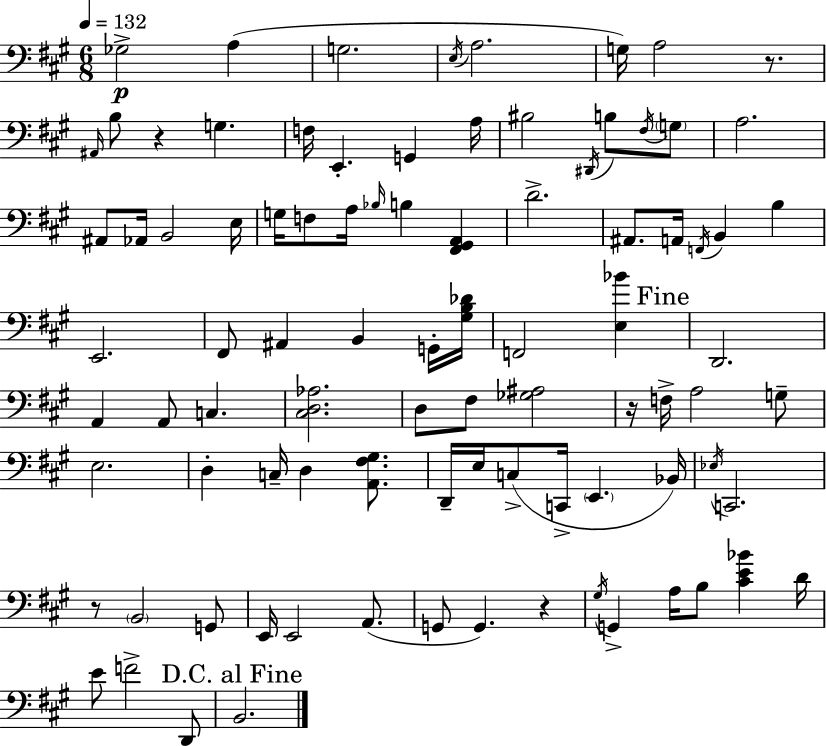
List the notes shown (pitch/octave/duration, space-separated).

Gb3/h A3/q G3/h. {E3/s} A3/h. G3/s A3/h R/e. {A#2/s} B3/e R/q G3/q. F3/s E2/q. G2/q A3/s B#3/h {D#2/s} B3/e {F#3/s} G3/e A3/h. A#2/e Ab2/s B2/h E3/s G3/s F3/e A3/s {Bb3/s} B3/q [F#2,G#2,A2]/q D4/h. A#2/e. A2/s {F2/s} B2/q B3/q E2/h. F#2/e A#2/q B2/q G2/s [G#3,B3,Db4]/s F2/h [E3,Bb4]/q D2/h. A2/q A2/e C3/q. [C#3,D3,Ab3]/h. D3/e F#3/e [Gb3,A#3]/h R/s F3/s A3/h G3/e E3/h. D3/q C3/s D3/q [A2,F#3,G#3]/e. D2/s E3/s C3/e C2/s E2/q. Bb2/s {Eb3/s} C2/h. R/e B2/h G2/e E2/s E2/h A2/e. G2/e G2/q. R/q {G#3/s} G2/q A3/s B3/e [C#4,E4,Bb4]/q D4/s E4/e F4/h D2/e B2/h.